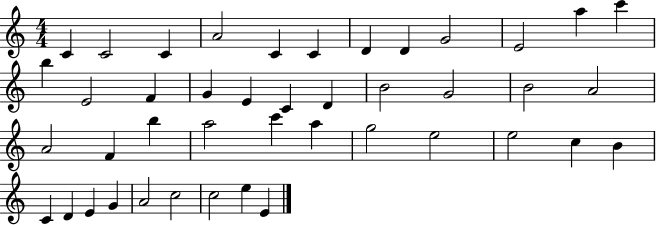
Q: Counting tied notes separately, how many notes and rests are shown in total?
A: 43